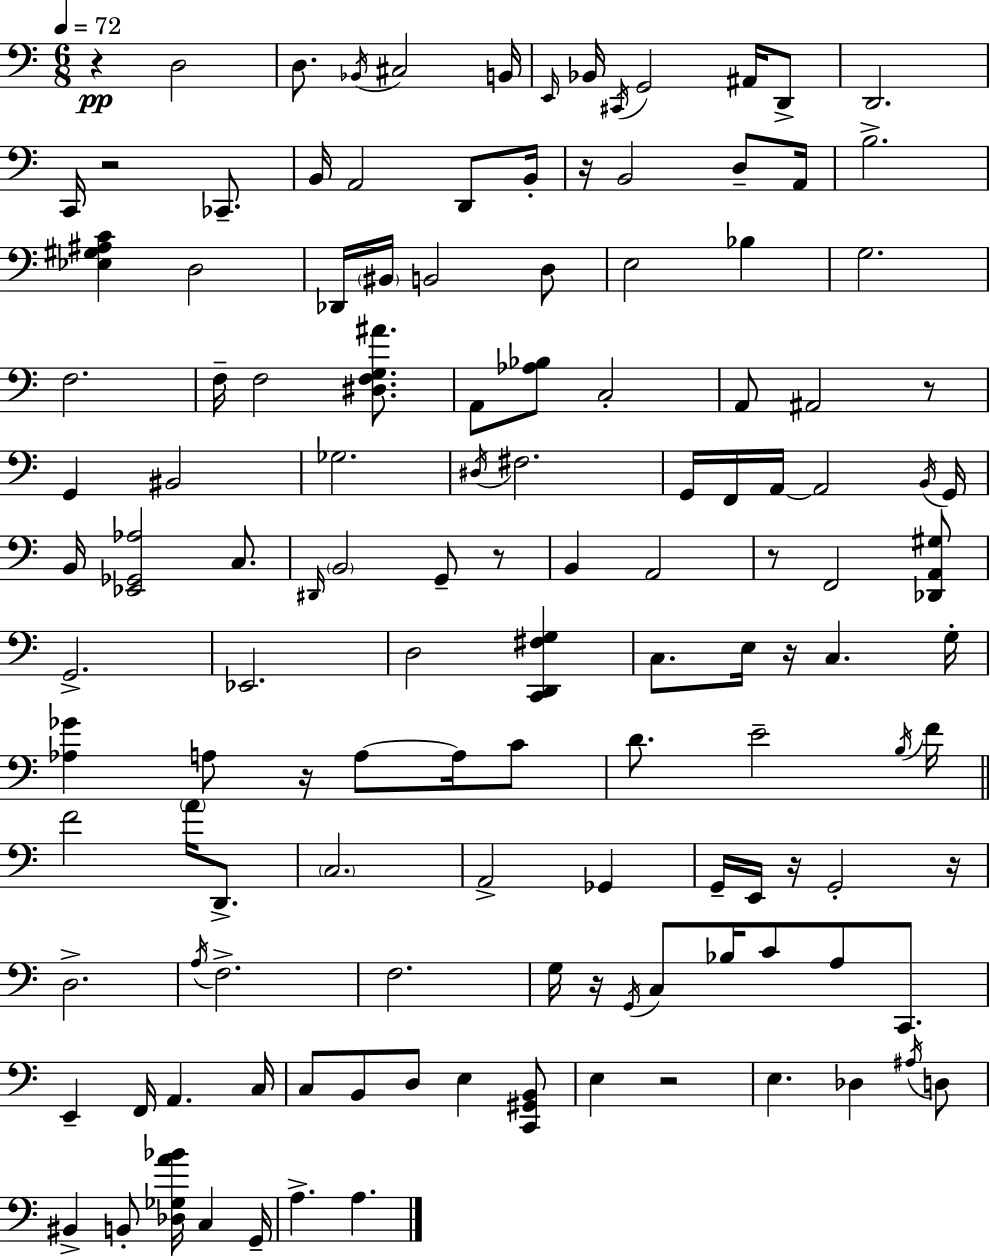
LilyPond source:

{
  \clef bass
  \numericTimeSignature
  \time 6/8
  \key c \major
  \tempo 4 = 72
  r4\pp d2 | d8. \acciaccatura { bes,16 } cis2 b,16 | \grace { e,16 } bes,16 \acciaccatura { cis,16 } g,2 ais,16 d,8-> | d,2. | \break c,16 r2 ces,8.-- | b,16 a,2 d,8 b,16-. | r16 b,2 d8-- a,16 | b2.-> | \break <ees gis ais c'>4 d2 | des,16 \parenthesize bis,16 b,2 d8 | e2 bes4 | g2. | \break f2. | f16-- f2 <dis f g ais'>8. | a,8 <aes bes>8 c2-. | a,8 ais,2 r8 | \break g,4 bis,2 | ges2. | \acciaccatura { dis16 } fis2. | g,16 f,16 a,16~ a,2 \acciaccatura { b,16 } g,16 | \break b,16 <ees, ges, aes>2 c8. | \grace { dis,16 } \parenthesize b,2 g,8-- r8 | b,4 a,2 | r8 f,2 <des, a, gis>8 | \break g,2.-> | ees,2. | d2 <c, d, fis g>4 | c8. e16 r16 c4. g16-. | \break <aes ges'>4 a8 r16 a8~ a16 c'8 | d'8. e'2-- \acciaccatura { b16 } f'16 | \bar "||" \break \key a \minor f'2 \parenthesize a'16 d,8.-> | \parenthesize c2. | a,2-> ges,4 | g,16-- e,16 r16 g,2-. r16 | \break d2.-> | \acciaccatura { a16 } f2.-> | f2. | g16 r16 \acciaccatura { g,16 } c8 bes16 c'8 a8 c,8. | \break e,4-- f,16 a,4. c16 | c8 b,8 d8 e4 <c, gis, b,>8 | e4 r2 | e4. des4 \acciaccatura { ais16 } d8 | \break bis,4-> b,8-. <des ges a' bes'>16 c4 g,16-- | a4.-> a4. | \bar "|."
}